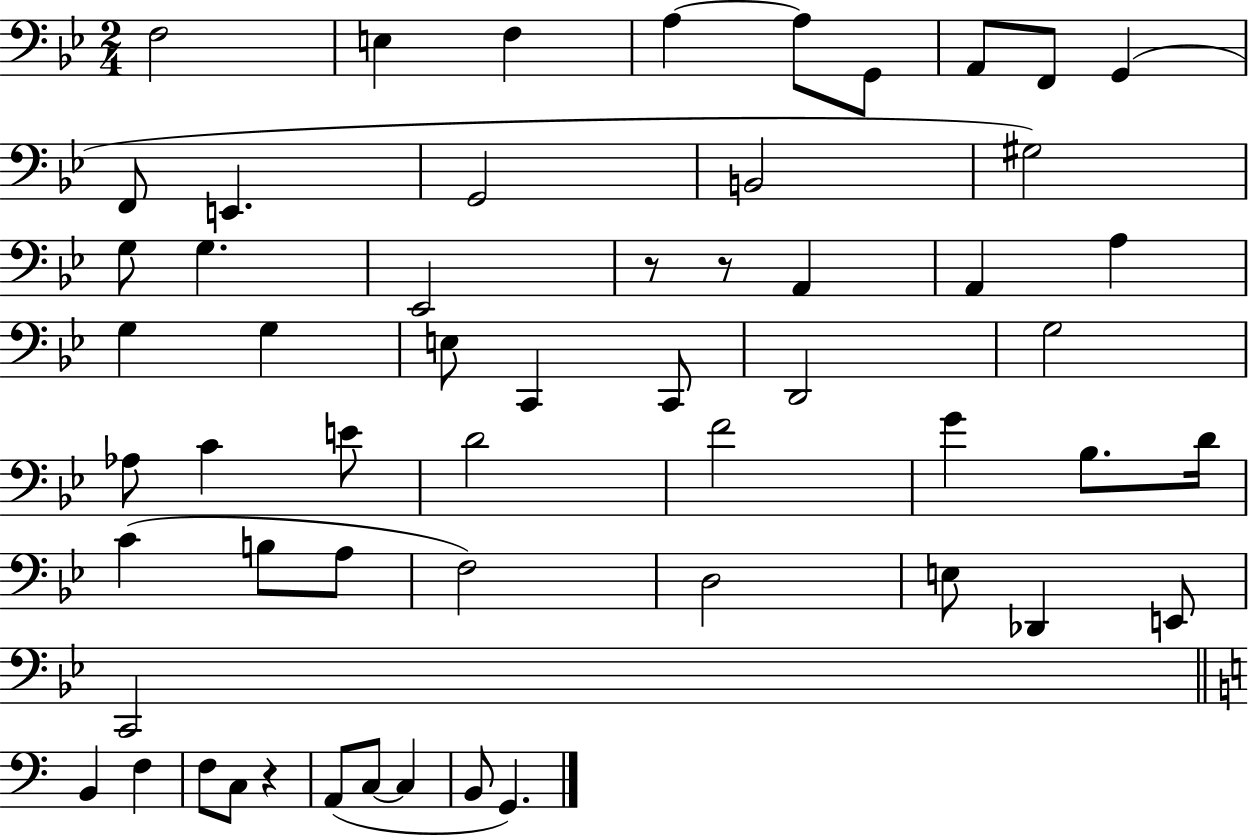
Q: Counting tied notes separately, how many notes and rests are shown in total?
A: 56